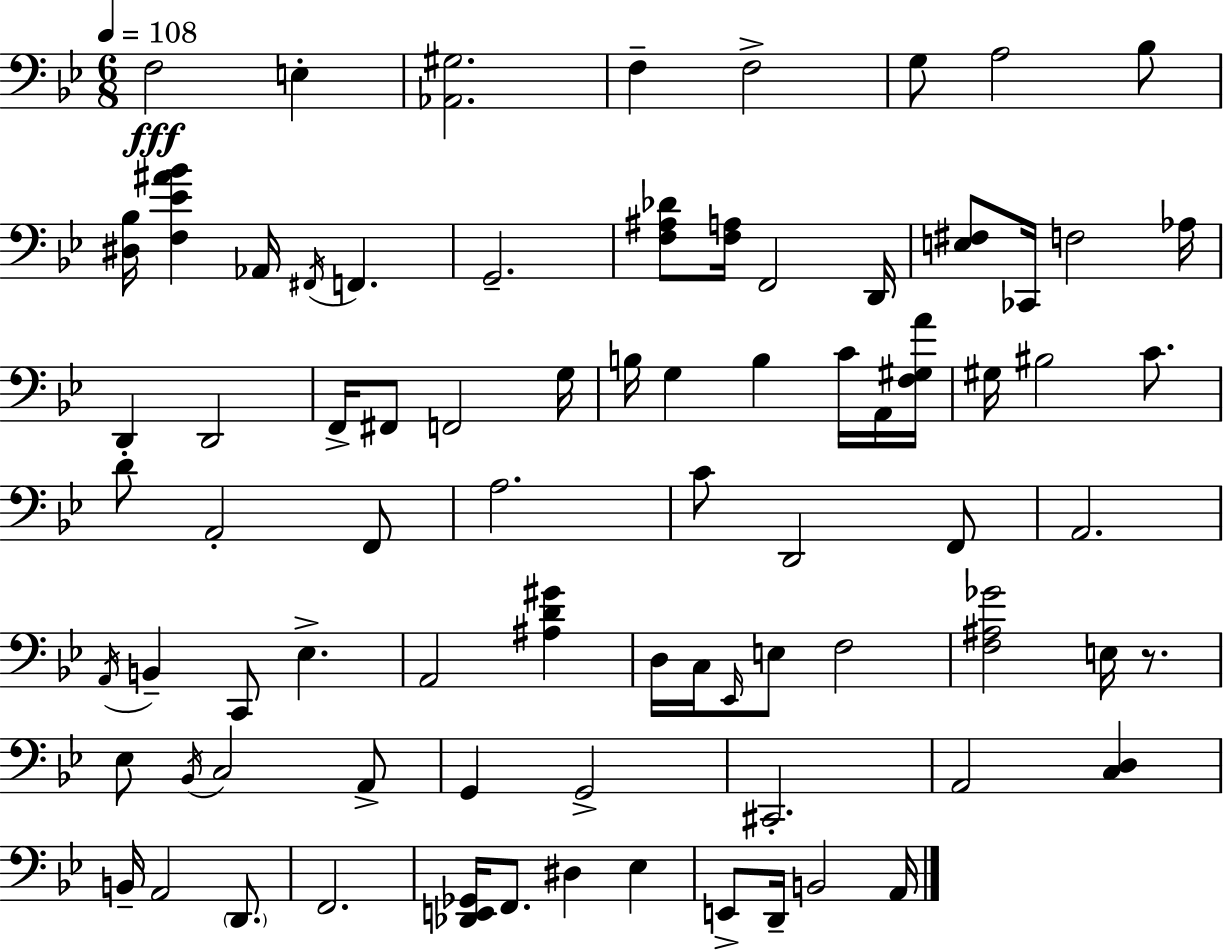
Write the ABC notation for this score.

X:1
T:
M:6/8
L:1/8
Q:1/4=108
K:Bb clef=bass
!fff!F,4 .=E,2 | [_A,,^G,]6 | !tenuto!F,2 !accent!F,4 | G, A,4 B, |
[^D,B,]/2 [F,E^AB]2 _A,,/2 {/^F,,/2} =F,,3 | !tenuto!G,,6 | [F,^A,_D] [F,=A,]/2 F,,4 =D,,/2 | [=E,^F,] _C,,/2 =F,4 _A,/2 |
D,,2 D,,4 | !accent!F,,/2 ^F,, =F,,4 G,/2 | =B,/2 G,2 =B,2 C/2 A,,/2 [F,^G,A]/2 | ^G,/2 ^B,4 C3/2 |
.D .A,,4 F,, | A,6 | C D,,4 F,, | A,,6 |
{/A,,/2} !tenuto!=B,,2 C,, !accent!E,3 | A,,4 [^A,D^G]2 | D,/2 C,/2 {E,,/2} =E, F,4 | [F,^A,_G]4 =E,/2 z3/2 |
E, {/B,,/2} C,4 !accent!A,, | G,,2 !accent!G,,4 | .^C,,6 | A,,4 [C,D,]2 |
!tenuto!=B,,/2 A,,4 D,,3/2 | F,,6 | [_D,,=E,,_G,,]/2 F,,3/2 ^D,2 _E,2 | !accent!=E,, !tenuto!D,,/2 =B,,4 A,,/2 |]